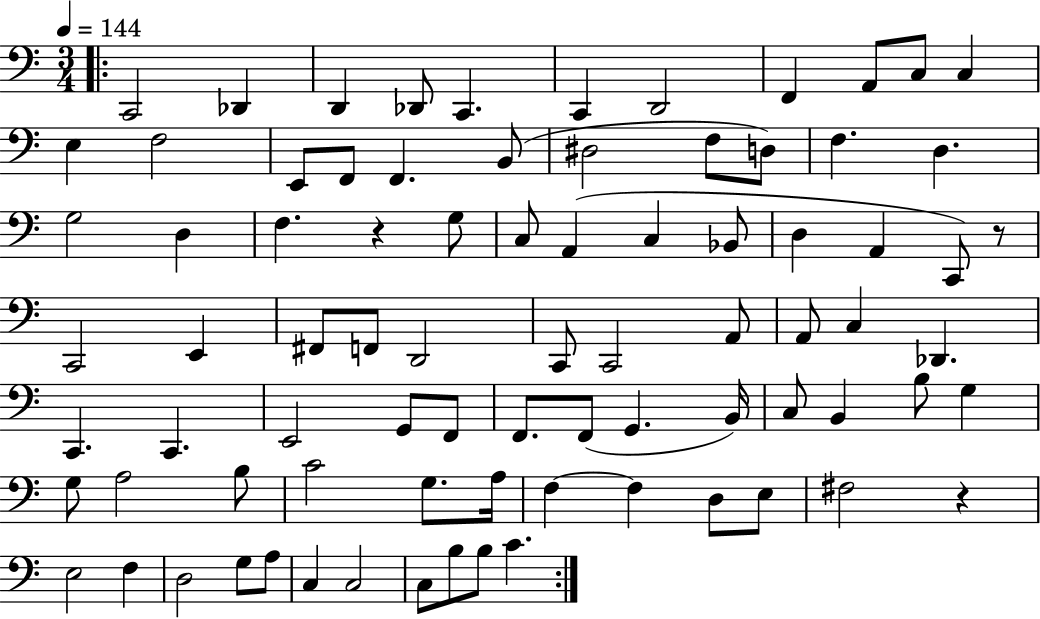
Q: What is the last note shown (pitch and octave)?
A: C4